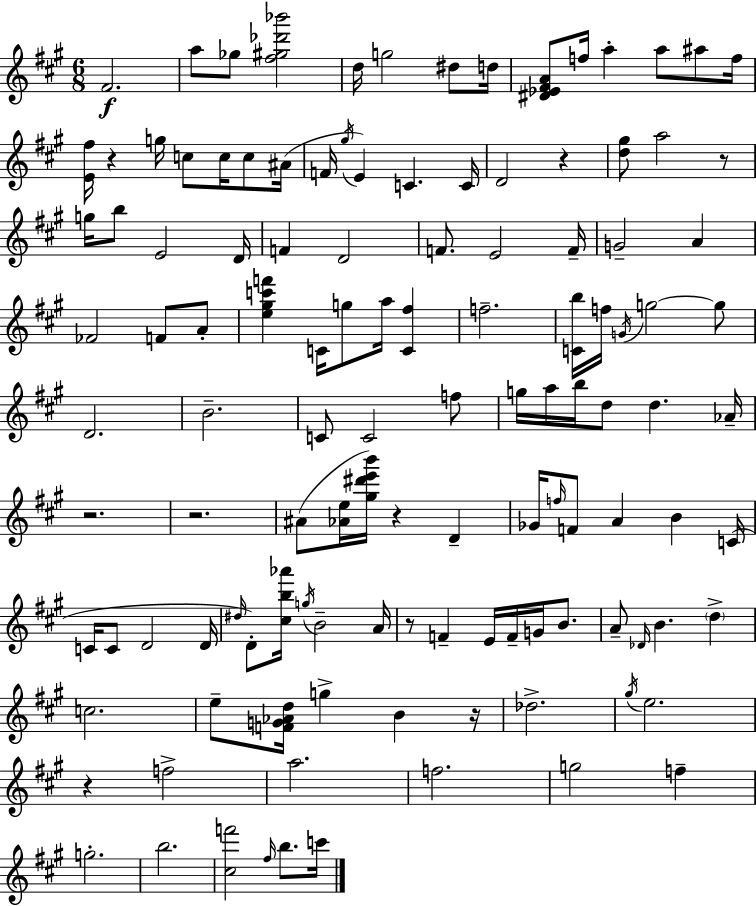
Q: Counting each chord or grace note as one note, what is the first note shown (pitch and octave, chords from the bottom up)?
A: F#4